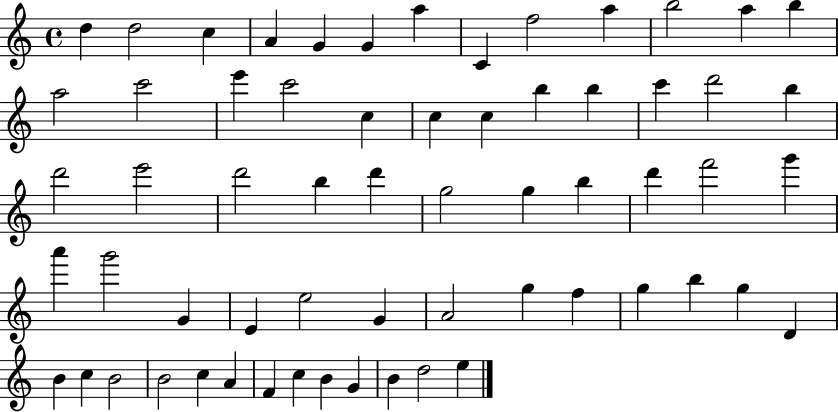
{
  \clef treble
  \time 4/4
  \defaultTimeSignature
  \key c \major
  d''4 d''2 c''4 | a'4 g'4 g'4 a''4 | c'4 f''2 a''4 | b''2 a''4 b''4 | \break a''2 c'''2 | e'''4 c'''2 c''4 | c''4 c''4 b''4 b''4 | c'''4 d'''2 b''4 | \break d'''2 e'''2 | d'''2 b''4 d'''4 | g''2 g''4 b''4 | d'''4 f'''2 g'''4 | \break a'''4 g'''2 g'4 | e'4 e''2 g'4 | a'2 g''4 f''4 | g''4 b''4 g''4 d'4 | \break b'4 c''4 b'2 | b'2 c''4 a'4 | f'4 c''4 b'4 g'4 | b'4 d''2 e''4 | \break \bar "|."
}